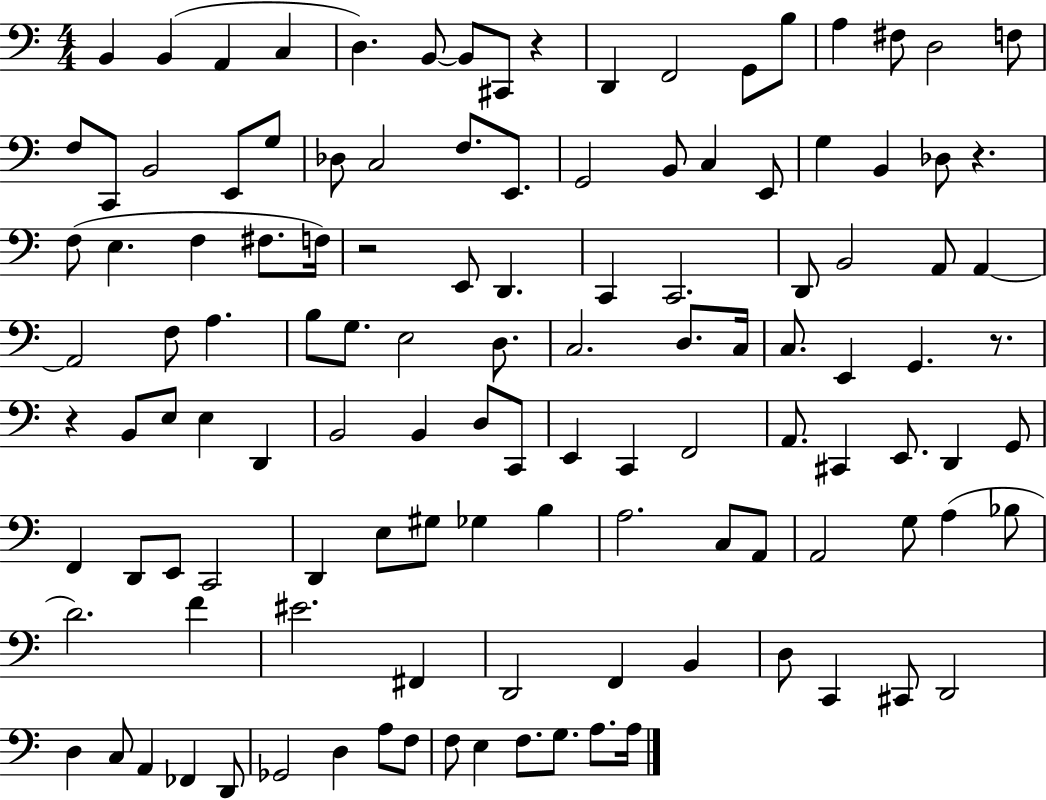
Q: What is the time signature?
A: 4/4